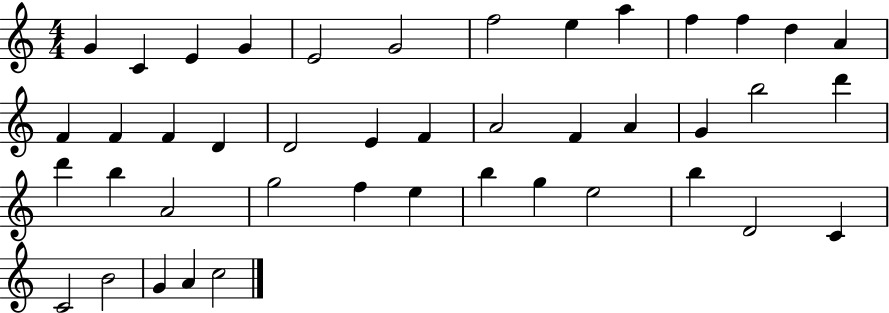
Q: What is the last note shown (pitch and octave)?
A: C5